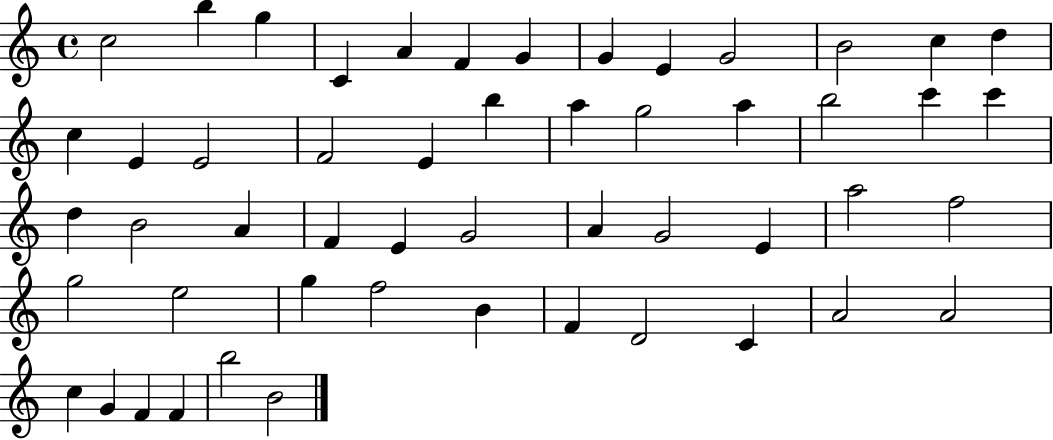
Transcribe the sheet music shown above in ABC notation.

X:1
T:
M:C
L:1/8
K:C
c4 b2 g2 | C2 A2 F2 G2 | G2 E2 G4 | B4 c2 d2 |
c2 E2 E4 | F4 E2 b2 | a2 g4 a2 | b4 c'2 c'2 |
d2 B4 A2 | F2 E2 G4 | A2 G4 E2 | a4 f4 |
g4 e4 | g2 f4 B2 | F2 D4 C2 | A4 A4 |
c2 G2 F2 F2 | b4 B4 |]